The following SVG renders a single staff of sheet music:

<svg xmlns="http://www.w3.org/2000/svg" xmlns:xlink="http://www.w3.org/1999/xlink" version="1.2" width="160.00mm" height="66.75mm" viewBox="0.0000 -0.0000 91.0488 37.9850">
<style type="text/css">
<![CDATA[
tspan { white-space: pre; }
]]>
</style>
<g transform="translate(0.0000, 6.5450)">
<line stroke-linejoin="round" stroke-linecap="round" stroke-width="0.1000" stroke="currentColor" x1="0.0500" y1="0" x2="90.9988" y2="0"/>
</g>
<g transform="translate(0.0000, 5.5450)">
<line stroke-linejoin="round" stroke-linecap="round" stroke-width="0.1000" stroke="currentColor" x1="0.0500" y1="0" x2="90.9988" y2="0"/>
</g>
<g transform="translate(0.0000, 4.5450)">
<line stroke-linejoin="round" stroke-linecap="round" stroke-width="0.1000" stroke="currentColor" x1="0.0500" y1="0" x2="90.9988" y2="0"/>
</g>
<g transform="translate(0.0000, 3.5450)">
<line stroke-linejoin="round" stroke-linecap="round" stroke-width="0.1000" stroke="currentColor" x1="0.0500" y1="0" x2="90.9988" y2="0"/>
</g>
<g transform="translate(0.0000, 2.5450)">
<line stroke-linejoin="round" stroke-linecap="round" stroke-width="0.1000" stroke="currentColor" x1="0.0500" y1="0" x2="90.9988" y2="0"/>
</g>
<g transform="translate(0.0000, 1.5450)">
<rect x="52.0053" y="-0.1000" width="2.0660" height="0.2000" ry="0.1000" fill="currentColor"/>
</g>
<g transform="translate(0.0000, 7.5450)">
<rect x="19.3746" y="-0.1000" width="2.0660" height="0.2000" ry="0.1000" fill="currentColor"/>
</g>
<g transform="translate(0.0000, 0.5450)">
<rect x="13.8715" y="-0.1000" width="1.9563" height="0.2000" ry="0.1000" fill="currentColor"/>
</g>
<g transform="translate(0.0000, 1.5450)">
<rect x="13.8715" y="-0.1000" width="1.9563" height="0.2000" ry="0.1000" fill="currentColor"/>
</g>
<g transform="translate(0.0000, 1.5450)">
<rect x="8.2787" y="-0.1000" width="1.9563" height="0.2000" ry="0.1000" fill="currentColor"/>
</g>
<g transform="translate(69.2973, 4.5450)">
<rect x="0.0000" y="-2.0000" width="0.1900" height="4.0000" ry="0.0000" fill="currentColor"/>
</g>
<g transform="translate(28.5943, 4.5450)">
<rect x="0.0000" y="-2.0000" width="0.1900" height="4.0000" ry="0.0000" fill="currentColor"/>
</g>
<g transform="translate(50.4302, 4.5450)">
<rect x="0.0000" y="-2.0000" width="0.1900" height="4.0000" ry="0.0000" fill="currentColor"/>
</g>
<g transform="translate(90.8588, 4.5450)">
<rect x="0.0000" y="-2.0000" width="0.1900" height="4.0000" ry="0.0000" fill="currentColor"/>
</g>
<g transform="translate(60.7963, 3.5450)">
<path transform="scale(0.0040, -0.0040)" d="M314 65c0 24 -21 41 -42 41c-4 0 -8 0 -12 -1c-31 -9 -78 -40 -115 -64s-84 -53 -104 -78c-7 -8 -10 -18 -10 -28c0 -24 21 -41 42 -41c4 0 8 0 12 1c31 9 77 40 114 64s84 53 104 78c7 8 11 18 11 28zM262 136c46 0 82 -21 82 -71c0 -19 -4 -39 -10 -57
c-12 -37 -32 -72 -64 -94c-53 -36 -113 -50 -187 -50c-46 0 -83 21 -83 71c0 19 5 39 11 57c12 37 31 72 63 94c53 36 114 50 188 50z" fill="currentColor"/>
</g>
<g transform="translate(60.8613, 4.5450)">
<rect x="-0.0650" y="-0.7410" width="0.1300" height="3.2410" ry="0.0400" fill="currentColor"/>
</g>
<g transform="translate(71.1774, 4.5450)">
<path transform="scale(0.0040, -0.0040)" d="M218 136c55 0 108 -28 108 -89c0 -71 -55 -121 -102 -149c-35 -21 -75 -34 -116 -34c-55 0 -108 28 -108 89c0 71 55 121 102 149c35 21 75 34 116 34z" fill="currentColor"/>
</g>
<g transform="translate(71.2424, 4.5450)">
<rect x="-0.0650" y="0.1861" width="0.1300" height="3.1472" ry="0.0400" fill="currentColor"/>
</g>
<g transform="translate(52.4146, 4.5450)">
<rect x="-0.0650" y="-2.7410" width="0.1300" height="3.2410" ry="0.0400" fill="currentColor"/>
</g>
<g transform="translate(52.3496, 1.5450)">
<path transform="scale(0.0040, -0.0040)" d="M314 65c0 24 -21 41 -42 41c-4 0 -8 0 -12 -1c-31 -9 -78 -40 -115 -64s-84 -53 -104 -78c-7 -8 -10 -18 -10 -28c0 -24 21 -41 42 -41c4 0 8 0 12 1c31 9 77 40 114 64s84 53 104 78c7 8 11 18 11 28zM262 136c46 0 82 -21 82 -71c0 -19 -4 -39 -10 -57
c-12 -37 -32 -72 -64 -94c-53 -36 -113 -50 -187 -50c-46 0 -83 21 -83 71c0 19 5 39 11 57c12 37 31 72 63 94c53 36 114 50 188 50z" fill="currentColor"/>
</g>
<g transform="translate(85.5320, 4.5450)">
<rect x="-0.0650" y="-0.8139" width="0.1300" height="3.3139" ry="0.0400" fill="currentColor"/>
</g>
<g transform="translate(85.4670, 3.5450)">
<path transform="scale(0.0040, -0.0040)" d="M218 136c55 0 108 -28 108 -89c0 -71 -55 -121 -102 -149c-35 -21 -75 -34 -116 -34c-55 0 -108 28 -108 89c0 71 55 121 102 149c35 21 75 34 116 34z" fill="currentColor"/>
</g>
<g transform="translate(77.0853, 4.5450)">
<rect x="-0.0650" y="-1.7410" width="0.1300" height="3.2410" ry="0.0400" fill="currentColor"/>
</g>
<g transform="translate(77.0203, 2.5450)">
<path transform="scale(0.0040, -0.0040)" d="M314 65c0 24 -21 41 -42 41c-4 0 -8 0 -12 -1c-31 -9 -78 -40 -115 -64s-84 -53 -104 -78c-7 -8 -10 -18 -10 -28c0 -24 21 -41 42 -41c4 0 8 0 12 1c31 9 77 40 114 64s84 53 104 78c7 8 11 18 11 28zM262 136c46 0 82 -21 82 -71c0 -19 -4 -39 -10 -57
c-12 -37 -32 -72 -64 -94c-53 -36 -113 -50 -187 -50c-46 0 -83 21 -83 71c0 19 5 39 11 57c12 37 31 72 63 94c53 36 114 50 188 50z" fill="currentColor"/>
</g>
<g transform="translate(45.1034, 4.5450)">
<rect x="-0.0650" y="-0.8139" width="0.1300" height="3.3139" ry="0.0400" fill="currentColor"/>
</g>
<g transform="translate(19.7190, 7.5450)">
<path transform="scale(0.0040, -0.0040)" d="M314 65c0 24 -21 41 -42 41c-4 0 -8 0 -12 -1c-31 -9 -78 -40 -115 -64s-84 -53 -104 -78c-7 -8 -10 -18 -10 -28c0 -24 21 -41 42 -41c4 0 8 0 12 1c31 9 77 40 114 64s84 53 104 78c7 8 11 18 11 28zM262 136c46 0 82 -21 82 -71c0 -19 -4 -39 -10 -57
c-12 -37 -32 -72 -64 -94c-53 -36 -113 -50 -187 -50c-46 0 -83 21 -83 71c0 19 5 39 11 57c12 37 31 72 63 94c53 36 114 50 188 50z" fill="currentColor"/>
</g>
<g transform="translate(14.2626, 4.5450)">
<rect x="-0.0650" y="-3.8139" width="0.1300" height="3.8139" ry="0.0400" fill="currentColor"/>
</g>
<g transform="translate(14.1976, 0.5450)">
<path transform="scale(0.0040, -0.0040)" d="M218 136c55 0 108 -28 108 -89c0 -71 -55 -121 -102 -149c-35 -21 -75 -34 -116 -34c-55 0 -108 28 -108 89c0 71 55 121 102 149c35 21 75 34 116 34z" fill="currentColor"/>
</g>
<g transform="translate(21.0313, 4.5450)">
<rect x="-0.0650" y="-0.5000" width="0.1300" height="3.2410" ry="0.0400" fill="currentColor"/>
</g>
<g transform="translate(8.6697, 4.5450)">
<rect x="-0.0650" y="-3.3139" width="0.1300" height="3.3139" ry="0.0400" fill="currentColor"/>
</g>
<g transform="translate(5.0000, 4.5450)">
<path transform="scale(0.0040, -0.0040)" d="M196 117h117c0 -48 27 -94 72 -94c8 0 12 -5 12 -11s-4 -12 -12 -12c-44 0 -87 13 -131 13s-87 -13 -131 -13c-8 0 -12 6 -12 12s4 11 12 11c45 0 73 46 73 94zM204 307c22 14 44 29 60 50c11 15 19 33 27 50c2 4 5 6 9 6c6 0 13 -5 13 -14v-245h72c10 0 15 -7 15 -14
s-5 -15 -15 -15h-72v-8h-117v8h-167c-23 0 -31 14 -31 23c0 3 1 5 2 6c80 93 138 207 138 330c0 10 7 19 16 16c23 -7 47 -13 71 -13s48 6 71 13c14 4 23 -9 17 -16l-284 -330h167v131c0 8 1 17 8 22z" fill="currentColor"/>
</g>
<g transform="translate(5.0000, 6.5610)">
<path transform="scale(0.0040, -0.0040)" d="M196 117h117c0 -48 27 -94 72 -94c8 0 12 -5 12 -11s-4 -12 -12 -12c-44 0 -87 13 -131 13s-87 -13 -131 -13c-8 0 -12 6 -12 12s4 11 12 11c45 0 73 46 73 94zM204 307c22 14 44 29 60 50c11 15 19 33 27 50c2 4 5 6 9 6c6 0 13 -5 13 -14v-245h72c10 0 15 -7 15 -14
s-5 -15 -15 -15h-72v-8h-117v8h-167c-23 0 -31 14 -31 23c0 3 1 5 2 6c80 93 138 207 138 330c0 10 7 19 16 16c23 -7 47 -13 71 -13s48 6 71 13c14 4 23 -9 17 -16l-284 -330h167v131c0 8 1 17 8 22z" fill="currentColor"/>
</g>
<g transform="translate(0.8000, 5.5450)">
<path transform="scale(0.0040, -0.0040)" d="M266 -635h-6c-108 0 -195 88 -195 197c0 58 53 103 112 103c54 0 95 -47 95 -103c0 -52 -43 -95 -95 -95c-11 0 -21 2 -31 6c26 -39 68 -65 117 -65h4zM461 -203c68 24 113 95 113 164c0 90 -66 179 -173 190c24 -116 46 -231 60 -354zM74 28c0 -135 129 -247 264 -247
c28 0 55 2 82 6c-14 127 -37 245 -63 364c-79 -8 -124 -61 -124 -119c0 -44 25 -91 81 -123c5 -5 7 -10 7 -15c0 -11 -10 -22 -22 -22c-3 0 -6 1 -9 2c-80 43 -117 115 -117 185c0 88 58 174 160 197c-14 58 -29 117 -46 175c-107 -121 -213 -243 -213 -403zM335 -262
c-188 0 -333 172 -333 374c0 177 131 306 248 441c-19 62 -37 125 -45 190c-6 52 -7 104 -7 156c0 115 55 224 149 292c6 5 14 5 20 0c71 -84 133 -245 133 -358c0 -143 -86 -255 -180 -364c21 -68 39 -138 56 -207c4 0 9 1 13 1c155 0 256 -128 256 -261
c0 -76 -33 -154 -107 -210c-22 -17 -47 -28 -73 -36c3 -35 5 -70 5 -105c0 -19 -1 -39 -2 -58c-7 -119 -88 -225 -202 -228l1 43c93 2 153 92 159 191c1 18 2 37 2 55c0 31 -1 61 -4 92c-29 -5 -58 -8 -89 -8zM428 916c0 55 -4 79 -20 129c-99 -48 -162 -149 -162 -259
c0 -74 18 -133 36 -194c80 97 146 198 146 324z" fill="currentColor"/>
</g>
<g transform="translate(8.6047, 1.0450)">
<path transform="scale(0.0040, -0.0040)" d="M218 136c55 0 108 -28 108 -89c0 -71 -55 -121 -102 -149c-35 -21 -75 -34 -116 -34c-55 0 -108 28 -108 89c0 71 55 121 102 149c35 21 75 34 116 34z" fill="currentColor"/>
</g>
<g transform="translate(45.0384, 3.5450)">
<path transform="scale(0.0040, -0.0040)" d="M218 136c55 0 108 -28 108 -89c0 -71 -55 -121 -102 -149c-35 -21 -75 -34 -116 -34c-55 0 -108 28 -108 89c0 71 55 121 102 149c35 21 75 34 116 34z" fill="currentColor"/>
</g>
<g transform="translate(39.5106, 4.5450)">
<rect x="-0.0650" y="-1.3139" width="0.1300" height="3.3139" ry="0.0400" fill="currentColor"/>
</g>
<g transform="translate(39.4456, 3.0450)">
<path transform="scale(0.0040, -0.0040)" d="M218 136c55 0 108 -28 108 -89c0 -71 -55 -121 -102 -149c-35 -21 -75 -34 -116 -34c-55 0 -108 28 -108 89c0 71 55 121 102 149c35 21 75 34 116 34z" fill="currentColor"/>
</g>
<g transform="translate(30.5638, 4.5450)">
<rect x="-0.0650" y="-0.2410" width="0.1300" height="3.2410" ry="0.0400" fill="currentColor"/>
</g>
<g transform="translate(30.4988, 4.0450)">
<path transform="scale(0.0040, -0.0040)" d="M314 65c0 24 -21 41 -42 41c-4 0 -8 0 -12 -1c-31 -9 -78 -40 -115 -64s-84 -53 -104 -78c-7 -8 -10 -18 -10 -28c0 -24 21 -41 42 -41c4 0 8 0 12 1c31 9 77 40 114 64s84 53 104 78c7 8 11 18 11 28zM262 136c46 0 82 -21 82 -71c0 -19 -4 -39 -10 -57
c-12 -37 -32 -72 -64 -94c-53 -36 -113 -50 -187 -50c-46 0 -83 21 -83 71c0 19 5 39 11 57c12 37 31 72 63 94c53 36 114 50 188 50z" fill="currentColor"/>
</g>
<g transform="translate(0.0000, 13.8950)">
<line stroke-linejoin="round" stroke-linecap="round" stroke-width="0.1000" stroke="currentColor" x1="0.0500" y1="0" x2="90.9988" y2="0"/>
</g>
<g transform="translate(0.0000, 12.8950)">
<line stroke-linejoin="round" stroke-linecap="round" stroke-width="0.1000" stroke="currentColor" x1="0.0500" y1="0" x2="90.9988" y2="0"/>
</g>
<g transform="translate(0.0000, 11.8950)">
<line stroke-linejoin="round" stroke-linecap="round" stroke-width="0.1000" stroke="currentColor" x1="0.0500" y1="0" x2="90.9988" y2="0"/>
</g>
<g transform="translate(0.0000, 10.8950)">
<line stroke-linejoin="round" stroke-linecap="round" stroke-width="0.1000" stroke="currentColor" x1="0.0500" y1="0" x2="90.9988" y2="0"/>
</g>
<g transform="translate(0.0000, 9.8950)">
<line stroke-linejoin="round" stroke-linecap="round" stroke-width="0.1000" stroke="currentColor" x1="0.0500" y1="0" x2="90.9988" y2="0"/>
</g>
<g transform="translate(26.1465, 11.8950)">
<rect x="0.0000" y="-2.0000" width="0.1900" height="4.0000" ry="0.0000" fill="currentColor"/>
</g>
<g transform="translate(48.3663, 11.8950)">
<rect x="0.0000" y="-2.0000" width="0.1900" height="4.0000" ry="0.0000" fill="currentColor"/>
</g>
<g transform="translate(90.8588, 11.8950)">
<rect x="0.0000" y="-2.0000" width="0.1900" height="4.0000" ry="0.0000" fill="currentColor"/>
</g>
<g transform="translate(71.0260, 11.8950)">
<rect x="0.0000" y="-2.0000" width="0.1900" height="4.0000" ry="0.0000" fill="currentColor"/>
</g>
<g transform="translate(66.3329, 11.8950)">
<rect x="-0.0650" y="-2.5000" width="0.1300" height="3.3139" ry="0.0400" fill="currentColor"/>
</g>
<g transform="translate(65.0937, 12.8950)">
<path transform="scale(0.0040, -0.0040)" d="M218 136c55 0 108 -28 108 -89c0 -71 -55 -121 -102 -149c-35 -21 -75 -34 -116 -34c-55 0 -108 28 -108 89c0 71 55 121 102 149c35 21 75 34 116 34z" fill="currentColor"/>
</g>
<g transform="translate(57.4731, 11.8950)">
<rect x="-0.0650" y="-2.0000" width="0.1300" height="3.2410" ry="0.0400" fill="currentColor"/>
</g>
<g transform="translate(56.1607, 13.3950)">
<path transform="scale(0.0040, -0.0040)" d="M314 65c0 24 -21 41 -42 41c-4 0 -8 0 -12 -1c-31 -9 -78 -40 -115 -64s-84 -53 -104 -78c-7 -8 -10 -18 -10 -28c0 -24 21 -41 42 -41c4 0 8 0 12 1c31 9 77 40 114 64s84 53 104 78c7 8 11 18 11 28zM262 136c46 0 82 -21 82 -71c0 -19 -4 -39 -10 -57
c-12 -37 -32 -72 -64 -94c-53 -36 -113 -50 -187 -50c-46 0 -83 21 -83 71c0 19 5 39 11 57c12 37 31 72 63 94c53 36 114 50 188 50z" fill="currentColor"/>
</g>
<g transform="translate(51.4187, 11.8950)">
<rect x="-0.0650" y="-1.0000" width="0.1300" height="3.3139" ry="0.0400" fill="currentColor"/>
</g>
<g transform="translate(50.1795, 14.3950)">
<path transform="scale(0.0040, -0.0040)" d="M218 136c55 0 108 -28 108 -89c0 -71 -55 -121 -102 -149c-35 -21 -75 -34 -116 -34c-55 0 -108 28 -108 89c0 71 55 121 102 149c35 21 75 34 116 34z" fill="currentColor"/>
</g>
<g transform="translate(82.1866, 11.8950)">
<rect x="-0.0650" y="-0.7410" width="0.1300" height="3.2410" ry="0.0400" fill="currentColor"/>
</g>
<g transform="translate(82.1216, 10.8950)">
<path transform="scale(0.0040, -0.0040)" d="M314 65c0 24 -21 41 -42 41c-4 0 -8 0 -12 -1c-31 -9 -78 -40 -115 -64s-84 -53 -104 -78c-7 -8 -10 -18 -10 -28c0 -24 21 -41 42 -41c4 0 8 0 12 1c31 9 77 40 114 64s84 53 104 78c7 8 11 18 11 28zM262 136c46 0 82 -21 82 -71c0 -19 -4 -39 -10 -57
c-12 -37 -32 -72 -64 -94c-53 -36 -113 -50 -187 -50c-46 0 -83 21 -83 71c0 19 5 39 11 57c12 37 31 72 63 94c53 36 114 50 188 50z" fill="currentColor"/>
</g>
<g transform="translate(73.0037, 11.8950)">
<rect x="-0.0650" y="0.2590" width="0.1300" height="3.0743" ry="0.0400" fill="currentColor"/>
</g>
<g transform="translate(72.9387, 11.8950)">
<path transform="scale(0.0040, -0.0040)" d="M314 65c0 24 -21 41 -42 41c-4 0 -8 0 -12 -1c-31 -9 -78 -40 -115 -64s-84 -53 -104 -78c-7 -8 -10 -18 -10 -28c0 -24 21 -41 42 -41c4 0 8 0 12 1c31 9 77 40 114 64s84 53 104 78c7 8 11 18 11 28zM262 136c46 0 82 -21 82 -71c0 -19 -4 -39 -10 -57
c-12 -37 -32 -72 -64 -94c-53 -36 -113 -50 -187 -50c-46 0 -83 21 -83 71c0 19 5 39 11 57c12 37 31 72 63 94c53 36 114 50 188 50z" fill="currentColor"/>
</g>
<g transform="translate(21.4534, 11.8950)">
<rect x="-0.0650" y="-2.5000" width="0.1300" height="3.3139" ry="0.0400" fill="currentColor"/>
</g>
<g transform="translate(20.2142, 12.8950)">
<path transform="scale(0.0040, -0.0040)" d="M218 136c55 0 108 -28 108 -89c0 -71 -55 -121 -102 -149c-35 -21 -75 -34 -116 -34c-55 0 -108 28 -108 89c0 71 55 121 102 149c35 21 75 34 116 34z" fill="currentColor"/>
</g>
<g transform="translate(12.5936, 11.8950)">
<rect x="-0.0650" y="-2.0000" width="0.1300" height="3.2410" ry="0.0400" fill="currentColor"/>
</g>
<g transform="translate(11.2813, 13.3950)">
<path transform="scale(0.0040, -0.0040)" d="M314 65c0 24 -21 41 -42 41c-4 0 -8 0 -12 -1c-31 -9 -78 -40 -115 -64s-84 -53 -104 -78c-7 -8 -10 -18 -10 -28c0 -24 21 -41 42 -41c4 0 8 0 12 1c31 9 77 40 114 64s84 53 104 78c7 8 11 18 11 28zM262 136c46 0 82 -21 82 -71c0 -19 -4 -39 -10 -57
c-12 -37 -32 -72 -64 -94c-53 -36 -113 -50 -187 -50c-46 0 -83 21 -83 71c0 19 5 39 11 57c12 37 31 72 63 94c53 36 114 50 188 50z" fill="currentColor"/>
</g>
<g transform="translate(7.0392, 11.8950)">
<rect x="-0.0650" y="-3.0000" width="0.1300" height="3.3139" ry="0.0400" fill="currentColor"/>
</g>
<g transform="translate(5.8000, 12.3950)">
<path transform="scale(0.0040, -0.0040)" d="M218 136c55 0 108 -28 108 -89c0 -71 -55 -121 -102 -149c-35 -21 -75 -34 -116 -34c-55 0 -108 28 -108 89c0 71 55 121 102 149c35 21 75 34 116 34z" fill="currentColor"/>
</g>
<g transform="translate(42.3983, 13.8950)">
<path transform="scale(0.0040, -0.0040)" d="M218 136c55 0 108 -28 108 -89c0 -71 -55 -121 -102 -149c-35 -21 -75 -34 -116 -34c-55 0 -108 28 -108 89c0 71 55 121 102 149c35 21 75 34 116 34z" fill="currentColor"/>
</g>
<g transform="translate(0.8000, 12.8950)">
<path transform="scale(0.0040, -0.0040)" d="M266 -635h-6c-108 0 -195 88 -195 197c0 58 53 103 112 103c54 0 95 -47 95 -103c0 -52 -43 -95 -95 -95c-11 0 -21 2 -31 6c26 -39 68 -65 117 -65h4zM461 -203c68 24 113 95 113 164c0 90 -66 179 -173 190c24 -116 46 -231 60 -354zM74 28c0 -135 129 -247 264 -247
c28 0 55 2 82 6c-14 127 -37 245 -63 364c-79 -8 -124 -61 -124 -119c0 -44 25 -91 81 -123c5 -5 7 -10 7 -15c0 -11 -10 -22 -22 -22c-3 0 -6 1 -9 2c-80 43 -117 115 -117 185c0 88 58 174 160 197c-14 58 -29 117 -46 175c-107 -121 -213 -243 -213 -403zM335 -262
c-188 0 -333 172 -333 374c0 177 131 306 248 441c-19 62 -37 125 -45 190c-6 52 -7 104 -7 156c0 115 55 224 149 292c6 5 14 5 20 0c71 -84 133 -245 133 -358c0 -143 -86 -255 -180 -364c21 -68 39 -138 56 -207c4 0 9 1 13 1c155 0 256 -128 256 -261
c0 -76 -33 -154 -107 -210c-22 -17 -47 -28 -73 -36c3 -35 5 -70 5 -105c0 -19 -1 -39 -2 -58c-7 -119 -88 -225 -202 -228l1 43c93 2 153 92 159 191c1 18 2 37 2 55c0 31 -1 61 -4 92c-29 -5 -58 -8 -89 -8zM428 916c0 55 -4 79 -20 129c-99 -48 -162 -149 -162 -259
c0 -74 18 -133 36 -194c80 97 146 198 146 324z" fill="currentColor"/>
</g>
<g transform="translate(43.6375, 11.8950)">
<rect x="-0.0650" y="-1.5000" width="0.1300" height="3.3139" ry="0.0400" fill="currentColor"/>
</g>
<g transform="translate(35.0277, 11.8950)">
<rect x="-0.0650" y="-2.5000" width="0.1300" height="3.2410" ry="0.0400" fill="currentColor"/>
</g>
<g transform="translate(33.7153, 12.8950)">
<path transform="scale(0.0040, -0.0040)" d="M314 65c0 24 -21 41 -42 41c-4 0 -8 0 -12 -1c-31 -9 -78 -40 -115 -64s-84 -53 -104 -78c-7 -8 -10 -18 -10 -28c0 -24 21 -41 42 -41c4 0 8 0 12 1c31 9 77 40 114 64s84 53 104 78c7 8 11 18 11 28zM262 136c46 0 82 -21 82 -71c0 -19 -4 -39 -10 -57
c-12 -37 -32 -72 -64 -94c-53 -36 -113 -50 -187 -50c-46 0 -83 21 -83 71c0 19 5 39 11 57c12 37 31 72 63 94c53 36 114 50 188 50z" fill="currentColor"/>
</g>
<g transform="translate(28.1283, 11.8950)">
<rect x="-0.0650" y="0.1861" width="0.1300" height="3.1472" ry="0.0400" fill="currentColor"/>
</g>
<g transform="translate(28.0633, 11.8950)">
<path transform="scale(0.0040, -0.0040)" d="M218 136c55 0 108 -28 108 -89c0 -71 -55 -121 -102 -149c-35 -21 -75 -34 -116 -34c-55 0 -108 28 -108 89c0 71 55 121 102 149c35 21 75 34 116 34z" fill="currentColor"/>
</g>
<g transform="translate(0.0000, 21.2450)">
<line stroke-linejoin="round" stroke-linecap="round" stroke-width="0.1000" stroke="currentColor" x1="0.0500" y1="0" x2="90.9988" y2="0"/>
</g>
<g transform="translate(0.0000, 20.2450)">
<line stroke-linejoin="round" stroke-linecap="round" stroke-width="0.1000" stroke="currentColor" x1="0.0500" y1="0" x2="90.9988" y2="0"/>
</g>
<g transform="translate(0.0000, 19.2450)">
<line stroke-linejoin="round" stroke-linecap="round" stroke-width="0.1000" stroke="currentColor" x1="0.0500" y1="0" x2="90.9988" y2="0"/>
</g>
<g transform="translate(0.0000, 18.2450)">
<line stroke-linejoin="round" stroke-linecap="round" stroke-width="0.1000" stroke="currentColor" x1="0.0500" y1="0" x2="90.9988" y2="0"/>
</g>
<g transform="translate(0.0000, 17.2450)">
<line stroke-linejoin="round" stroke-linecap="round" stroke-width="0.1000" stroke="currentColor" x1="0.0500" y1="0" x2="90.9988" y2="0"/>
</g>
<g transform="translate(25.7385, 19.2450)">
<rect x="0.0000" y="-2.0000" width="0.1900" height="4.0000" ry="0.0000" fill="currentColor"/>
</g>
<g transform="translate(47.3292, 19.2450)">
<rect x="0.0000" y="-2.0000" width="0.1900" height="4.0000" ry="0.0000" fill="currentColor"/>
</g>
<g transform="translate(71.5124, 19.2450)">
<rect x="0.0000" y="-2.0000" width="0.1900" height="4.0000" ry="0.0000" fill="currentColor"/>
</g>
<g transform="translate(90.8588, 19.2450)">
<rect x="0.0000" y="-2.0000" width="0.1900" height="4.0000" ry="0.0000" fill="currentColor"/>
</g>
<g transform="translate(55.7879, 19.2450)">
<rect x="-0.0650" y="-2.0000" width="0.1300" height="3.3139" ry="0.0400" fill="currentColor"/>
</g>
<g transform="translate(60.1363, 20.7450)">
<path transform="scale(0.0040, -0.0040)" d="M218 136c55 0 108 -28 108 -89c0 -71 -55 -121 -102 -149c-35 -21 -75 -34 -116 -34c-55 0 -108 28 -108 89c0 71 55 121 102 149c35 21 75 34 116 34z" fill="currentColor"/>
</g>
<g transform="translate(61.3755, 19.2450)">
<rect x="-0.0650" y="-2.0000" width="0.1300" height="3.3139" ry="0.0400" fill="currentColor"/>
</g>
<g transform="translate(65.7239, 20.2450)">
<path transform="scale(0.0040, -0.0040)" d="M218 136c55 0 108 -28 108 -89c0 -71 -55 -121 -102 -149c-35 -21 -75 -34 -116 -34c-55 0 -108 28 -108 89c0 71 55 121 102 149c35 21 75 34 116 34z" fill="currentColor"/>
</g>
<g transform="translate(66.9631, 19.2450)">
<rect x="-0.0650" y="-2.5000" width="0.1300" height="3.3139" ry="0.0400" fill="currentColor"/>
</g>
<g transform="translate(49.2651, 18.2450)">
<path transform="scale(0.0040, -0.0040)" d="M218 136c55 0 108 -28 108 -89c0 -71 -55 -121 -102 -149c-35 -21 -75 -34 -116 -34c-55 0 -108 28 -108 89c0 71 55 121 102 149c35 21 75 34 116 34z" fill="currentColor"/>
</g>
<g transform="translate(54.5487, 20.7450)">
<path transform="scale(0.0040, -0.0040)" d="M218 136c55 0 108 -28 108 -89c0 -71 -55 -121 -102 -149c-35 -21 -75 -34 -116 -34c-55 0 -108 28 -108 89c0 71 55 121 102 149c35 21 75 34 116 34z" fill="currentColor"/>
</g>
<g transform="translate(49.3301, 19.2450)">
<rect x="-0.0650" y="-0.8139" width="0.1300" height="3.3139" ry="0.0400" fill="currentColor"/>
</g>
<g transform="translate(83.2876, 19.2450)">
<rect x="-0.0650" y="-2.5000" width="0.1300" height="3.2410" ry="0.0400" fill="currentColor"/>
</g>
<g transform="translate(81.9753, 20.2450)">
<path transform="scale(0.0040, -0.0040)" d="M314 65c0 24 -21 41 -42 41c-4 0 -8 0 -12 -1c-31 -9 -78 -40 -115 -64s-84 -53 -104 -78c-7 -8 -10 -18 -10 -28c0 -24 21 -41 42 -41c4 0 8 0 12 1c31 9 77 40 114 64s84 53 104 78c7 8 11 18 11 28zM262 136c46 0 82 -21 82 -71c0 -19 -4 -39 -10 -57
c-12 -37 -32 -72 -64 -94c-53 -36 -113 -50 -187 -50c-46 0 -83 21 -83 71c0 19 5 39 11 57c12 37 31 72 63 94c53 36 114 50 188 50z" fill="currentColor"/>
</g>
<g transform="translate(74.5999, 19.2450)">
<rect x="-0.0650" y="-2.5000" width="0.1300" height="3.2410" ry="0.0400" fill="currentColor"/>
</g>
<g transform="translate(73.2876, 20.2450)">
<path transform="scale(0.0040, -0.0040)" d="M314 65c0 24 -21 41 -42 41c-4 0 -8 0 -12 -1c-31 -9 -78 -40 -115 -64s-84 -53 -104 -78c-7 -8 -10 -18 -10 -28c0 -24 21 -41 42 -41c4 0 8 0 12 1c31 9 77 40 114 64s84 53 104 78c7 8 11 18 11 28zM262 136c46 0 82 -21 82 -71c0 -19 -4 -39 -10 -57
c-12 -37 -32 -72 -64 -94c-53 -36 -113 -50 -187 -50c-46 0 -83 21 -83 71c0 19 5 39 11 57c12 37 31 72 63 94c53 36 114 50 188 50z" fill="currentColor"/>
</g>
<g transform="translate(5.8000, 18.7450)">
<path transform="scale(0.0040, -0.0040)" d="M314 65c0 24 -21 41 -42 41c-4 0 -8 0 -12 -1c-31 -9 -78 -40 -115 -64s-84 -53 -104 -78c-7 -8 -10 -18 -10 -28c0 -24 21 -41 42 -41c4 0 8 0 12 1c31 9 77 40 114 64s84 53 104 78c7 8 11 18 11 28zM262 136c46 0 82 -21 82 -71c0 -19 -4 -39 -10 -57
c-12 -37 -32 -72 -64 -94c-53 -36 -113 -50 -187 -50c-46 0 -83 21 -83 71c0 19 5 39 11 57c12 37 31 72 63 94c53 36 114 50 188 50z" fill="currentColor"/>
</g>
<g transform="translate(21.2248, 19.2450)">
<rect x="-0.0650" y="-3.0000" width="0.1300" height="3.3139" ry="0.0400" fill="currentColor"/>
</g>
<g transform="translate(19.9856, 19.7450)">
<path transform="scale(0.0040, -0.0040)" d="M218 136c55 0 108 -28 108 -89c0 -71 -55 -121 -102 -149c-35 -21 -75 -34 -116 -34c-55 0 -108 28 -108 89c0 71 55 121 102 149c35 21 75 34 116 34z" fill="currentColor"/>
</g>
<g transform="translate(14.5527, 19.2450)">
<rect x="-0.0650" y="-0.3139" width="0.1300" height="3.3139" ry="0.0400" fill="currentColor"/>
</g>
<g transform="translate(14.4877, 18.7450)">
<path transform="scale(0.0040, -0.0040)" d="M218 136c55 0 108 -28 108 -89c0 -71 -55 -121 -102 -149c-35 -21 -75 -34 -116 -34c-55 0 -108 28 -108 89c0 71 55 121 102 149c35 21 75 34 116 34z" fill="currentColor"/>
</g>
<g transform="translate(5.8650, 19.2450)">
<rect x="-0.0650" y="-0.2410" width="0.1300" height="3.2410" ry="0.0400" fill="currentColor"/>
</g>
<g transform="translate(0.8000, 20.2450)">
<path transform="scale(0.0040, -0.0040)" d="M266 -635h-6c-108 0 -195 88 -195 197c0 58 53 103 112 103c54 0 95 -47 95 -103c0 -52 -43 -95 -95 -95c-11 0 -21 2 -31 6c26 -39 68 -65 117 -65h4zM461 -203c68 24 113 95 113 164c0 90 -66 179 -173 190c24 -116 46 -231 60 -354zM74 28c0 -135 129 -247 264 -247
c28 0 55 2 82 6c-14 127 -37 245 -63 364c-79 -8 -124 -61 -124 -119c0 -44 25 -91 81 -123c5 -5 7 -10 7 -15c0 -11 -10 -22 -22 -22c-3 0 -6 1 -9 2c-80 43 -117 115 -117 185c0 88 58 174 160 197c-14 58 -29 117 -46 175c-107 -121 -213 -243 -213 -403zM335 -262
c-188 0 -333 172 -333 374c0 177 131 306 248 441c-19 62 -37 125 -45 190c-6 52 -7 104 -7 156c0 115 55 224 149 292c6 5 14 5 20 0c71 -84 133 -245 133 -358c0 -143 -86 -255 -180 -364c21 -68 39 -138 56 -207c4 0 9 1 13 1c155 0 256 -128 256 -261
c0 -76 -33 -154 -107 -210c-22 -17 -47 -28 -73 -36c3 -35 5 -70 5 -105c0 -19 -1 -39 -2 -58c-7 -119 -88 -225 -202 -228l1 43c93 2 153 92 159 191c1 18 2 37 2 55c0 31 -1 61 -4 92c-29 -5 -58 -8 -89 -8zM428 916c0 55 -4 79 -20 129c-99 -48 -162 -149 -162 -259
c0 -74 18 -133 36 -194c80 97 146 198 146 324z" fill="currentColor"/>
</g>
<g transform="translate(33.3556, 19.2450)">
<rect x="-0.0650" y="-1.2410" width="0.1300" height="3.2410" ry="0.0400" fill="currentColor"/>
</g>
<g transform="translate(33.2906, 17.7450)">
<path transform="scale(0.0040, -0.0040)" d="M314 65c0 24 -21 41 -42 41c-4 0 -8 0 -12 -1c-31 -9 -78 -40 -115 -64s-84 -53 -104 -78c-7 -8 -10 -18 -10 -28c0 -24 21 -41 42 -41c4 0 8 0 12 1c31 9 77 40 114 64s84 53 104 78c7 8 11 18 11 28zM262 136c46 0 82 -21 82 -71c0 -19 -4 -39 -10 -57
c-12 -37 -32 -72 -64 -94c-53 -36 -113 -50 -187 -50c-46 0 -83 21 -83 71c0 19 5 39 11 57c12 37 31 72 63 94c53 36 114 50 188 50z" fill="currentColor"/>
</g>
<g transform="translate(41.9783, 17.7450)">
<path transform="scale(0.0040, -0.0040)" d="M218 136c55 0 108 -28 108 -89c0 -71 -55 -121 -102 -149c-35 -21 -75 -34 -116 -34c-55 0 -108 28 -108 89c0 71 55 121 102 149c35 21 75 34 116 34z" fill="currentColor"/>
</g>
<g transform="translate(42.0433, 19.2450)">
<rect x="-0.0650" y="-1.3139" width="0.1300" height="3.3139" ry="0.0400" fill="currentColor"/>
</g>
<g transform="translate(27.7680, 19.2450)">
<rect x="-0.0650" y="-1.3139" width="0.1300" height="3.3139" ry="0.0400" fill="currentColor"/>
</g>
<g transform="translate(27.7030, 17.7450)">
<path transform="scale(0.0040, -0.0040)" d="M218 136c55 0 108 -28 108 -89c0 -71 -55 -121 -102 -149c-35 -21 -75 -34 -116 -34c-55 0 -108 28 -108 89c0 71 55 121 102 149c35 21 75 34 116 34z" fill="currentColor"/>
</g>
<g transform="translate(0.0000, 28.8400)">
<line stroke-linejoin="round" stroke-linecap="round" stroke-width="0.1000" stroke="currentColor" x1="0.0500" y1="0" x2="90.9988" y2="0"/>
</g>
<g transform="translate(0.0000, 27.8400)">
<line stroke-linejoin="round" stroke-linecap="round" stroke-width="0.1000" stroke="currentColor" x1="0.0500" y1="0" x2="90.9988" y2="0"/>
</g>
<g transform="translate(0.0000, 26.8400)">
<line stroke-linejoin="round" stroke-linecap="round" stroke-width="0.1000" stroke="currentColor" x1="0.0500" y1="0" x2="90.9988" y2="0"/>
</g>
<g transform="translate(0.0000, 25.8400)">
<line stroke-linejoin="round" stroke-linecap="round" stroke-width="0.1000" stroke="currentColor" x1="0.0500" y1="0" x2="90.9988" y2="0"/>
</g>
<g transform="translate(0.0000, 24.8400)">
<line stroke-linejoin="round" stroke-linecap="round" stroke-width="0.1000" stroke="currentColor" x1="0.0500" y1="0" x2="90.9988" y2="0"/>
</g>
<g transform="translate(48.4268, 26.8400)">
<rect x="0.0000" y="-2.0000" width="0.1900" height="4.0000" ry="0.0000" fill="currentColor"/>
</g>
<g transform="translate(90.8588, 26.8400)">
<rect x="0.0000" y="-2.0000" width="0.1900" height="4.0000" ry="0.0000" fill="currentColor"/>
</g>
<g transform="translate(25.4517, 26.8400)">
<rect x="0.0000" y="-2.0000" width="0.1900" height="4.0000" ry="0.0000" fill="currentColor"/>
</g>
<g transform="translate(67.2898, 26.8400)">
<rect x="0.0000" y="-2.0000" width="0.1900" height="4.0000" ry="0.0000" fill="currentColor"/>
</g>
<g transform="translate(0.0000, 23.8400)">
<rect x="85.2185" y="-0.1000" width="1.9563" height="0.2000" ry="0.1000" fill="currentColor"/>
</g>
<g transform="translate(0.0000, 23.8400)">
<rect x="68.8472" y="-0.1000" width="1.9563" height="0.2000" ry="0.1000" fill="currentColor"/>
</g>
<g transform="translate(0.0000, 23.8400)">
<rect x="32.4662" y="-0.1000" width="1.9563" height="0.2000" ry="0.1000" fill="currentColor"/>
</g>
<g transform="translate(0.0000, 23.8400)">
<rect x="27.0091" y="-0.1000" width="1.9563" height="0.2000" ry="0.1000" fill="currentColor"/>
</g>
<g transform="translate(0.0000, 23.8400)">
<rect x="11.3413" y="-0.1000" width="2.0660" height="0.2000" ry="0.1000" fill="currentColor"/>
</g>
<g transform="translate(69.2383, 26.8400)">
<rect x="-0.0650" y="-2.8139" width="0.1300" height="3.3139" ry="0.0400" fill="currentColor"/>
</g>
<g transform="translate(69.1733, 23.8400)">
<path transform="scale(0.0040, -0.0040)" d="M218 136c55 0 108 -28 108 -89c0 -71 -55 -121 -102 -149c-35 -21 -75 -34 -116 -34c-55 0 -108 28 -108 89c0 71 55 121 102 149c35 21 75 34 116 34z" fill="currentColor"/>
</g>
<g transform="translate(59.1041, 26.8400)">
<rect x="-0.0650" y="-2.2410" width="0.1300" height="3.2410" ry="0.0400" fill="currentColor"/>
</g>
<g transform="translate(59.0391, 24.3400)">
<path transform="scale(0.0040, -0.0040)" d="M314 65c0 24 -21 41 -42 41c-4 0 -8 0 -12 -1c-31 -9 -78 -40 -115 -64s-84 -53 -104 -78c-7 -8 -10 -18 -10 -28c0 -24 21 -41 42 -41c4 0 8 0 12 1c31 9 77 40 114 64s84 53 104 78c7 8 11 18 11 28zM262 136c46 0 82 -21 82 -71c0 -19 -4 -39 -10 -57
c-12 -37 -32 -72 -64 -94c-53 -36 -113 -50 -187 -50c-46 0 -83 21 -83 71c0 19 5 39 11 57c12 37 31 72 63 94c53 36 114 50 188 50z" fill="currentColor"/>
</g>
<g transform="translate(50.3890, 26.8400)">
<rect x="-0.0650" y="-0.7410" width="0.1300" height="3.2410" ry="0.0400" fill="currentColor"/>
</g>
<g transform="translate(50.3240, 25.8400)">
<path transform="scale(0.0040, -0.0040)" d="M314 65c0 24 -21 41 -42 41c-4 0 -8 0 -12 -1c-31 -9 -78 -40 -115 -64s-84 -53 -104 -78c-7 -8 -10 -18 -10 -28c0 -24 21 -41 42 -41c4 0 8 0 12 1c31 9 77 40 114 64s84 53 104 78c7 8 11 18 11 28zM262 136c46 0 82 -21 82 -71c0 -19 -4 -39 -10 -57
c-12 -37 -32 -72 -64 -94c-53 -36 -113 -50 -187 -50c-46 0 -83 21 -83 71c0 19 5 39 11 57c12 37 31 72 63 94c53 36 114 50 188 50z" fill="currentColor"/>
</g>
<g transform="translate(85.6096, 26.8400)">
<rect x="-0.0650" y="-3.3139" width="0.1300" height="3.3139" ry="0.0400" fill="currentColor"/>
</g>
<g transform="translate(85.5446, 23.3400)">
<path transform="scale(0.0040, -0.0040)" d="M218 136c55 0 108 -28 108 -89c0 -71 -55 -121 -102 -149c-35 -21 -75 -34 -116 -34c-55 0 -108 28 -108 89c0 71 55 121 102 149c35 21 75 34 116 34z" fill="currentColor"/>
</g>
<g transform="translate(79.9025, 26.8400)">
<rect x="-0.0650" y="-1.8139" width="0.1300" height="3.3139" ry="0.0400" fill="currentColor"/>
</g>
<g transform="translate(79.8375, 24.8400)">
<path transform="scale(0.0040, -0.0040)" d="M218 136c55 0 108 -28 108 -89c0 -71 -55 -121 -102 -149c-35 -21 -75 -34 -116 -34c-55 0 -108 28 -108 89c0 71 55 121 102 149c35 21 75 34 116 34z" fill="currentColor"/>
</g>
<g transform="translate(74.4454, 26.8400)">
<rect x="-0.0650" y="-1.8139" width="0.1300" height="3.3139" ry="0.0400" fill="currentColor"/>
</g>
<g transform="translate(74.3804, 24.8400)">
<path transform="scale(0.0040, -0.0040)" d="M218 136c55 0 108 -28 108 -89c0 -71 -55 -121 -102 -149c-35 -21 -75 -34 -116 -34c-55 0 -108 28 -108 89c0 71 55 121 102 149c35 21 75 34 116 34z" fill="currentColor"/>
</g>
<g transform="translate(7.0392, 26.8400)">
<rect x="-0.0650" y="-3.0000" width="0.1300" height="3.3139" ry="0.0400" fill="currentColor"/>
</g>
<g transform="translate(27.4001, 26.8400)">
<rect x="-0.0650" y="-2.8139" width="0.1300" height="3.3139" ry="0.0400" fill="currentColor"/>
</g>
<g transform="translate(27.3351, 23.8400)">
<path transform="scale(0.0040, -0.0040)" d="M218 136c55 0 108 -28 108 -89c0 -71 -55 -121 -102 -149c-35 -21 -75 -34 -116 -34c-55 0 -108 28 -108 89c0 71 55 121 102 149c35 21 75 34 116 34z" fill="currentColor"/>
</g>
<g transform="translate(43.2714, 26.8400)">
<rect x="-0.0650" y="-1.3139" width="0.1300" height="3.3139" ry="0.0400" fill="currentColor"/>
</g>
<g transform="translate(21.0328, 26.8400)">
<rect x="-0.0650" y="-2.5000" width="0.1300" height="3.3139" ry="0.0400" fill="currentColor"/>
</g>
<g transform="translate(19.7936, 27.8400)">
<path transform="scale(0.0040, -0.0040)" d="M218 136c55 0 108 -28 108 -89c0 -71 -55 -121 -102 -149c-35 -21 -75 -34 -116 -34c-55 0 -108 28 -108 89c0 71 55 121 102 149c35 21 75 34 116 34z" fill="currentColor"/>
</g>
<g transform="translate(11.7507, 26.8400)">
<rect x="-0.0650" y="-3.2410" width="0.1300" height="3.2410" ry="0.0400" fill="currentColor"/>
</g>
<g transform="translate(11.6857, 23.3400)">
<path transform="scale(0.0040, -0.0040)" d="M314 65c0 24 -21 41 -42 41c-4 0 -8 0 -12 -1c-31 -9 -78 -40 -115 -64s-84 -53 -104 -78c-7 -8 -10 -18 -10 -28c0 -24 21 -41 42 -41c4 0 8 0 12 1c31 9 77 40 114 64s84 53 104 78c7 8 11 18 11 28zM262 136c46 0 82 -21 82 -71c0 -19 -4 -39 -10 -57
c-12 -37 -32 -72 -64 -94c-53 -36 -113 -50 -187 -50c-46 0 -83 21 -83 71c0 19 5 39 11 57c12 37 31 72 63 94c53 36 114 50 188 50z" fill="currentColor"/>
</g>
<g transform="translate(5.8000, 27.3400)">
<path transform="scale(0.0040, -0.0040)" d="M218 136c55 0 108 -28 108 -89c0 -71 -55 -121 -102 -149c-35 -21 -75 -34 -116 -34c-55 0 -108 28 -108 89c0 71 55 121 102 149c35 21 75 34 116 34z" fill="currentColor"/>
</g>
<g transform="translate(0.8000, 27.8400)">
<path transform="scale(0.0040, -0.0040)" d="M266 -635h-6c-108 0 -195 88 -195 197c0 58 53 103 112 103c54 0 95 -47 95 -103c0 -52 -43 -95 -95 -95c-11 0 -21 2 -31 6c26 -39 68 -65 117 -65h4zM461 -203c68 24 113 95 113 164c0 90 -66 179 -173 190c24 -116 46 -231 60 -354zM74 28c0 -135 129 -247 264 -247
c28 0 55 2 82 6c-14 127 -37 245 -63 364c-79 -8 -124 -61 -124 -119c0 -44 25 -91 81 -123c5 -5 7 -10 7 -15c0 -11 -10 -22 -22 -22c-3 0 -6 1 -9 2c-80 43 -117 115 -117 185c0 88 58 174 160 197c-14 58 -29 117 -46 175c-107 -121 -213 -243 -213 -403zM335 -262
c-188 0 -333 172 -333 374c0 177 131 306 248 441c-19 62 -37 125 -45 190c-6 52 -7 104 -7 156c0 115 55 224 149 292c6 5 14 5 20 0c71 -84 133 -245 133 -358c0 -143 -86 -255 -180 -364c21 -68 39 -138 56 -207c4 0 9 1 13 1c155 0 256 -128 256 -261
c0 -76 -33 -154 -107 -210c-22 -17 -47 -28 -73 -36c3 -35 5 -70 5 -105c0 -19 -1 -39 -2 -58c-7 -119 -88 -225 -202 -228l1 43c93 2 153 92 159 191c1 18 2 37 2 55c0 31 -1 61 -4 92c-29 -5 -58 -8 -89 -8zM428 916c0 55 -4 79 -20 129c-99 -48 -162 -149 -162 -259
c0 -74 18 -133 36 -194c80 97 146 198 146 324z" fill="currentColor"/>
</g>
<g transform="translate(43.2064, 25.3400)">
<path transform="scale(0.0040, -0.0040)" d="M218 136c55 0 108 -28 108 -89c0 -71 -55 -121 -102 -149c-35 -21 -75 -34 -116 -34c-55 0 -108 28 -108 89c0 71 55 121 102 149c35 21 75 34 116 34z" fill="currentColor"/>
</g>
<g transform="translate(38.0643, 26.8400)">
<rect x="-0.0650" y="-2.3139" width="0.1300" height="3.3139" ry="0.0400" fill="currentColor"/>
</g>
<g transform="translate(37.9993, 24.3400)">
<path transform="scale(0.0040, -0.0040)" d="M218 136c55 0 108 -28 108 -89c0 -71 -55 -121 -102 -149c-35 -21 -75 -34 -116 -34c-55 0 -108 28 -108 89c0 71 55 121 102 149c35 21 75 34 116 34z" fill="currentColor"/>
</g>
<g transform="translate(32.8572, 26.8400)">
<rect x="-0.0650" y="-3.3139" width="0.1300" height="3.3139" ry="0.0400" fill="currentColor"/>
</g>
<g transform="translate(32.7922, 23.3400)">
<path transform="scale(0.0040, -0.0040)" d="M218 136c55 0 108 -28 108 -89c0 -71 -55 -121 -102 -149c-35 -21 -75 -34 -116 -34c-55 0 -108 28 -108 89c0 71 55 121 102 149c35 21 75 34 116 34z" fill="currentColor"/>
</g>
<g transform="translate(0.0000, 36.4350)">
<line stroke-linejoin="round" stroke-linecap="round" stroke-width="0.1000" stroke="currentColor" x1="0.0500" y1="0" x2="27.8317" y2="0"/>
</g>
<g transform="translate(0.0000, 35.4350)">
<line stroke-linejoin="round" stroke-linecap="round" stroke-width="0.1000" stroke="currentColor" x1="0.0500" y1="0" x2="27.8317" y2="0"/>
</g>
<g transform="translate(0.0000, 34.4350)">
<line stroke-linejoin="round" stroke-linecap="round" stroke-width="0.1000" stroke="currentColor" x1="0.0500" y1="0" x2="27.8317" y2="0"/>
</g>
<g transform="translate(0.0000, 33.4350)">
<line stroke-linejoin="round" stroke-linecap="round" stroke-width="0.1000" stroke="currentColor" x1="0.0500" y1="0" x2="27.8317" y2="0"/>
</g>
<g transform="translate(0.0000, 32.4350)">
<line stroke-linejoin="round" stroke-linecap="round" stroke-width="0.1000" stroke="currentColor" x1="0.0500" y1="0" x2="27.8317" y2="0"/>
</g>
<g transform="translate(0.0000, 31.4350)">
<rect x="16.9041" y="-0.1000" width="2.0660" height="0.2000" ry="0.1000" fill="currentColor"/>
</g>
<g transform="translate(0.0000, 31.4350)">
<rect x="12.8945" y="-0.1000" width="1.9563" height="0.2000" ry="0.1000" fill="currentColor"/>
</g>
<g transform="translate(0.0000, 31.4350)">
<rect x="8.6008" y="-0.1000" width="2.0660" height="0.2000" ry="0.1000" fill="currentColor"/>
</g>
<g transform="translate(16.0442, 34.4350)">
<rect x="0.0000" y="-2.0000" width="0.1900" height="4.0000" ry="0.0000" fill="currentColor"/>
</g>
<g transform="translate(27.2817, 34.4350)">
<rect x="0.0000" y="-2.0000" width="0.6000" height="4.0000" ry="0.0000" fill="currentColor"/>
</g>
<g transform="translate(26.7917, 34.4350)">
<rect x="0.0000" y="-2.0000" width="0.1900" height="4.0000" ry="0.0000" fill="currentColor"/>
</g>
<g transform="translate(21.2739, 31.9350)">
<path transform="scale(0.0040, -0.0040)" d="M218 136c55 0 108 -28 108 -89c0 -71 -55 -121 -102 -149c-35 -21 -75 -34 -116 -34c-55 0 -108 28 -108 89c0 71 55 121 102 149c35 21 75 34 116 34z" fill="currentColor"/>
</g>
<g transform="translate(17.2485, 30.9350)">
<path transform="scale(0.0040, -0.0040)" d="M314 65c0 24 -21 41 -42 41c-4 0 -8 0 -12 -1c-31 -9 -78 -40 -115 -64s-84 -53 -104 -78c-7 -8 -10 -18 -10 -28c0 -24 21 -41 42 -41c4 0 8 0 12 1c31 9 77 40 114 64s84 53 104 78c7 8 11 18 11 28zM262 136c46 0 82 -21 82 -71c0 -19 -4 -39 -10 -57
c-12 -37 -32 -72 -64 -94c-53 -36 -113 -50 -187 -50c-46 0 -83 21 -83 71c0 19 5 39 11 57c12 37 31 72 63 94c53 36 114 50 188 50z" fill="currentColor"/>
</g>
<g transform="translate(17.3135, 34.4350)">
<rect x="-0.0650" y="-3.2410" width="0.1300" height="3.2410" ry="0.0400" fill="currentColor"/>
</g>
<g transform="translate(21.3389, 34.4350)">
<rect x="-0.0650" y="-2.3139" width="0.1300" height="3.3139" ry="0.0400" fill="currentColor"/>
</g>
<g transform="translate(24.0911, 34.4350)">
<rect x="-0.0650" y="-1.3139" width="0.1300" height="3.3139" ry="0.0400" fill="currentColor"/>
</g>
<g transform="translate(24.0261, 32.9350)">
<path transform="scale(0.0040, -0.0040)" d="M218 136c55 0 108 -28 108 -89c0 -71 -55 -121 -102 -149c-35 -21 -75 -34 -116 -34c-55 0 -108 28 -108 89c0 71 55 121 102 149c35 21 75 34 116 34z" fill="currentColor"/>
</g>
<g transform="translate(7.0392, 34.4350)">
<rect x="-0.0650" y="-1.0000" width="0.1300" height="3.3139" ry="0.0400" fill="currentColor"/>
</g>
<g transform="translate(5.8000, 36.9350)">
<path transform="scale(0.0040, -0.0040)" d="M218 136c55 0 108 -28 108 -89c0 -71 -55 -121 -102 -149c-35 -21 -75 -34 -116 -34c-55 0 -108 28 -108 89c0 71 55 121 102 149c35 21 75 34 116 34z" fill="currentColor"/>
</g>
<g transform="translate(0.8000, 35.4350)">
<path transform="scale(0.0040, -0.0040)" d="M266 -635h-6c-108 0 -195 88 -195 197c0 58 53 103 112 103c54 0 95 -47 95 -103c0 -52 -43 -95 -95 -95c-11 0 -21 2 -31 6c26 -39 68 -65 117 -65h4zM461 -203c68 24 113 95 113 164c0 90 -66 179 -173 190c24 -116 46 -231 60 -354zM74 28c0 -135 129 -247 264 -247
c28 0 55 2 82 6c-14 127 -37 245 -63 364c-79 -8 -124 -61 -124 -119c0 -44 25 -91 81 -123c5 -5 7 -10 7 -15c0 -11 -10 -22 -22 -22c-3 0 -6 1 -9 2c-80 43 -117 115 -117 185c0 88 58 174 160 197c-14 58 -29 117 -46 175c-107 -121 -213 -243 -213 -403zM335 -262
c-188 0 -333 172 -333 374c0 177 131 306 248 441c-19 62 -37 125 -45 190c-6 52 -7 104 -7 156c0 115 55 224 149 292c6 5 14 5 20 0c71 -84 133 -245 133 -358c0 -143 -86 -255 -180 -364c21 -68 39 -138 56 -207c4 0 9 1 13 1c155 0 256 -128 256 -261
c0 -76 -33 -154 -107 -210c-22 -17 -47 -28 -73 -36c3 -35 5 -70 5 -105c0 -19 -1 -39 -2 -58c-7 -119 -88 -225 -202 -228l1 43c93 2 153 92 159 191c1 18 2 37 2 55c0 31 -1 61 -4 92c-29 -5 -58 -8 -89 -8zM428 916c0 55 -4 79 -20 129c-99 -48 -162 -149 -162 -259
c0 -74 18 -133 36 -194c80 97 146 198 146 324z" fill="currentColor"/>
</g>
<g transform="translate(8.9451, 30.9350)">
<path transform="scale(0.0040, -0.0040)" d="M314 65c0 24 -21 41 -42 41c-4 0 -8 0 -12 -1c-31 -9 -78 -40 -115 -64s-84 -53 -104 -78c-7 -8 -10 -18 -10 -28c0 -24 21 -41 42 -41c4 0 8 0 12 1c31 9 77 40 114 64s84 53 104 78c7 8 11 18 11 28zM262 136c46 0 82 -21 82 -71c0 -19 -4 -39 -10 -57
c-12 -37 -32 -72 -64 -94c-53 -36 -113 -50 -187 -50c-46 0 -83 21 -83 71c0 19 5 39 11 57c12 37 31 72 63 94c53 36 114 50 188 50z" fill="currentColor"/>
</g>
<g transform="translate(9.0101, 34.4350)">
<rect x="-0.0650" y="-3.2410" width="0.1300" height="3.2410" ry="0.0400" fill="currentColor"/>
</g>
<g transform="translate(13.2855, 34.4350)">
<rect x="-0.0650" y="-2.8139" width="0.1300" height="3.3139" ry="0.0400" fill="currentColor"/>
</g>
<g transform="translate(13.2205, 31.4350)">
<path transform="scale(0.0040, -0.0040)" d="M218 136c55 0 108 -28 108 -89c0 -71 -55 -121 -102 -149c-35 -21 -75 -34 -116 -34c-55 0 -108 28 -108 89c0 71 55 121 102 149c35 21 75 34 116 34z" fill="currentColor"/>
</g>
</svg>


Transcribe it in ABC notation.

X:1
T:
M:4/4
L:1/8
K:C
b2 c'2 C4 | c4 e2 d2 | a4 d4 | B2 f4 d2 |
A2 F4 G2 | B2 G4 E2 | D2 F4 G2 | B4 d4 |
c4 c2 A2 | e2 e4 e2 | d2 F2 F2 G2 | G4 G4 |
A2 b4 G2 | a2 b2 g2 e2 | d4 g4 | a2 f2 f2 b2 |
D2 b4 a2 | b4 g2 e2 |]